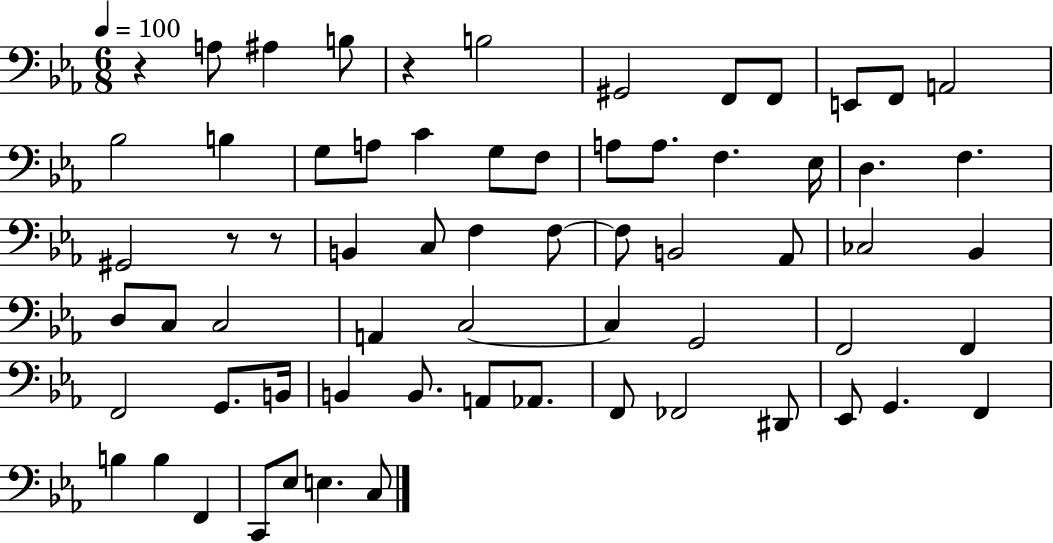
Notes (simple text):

R/q A3/e A#3/q B3/e R/q B3/h G#2/h F2/e F2/e E2/e F2/e A2/h Bb3/h B3/q G3/e A3/e C4/q G3/e F3/e A3/e A3/e. F3/q. Eb3/s D3/q. F3/q. G#2/h R/e R/e B2/q C3/e F3/q F3/e F3/e B2/h Ab2/e Cb3/h Bb2/q D3/e C3/e C3/h A2/q C3/h C3/q G2/h F2/h F2/q F2/h G2/e. B2/s B2/q B2/e. A2/e Ab2/e. F2/e Fb2/h D#2/e Eb2/e G2/q. F2/q B3/q B3/q F2/q C2/e Eb3/e E3/q. C3/e